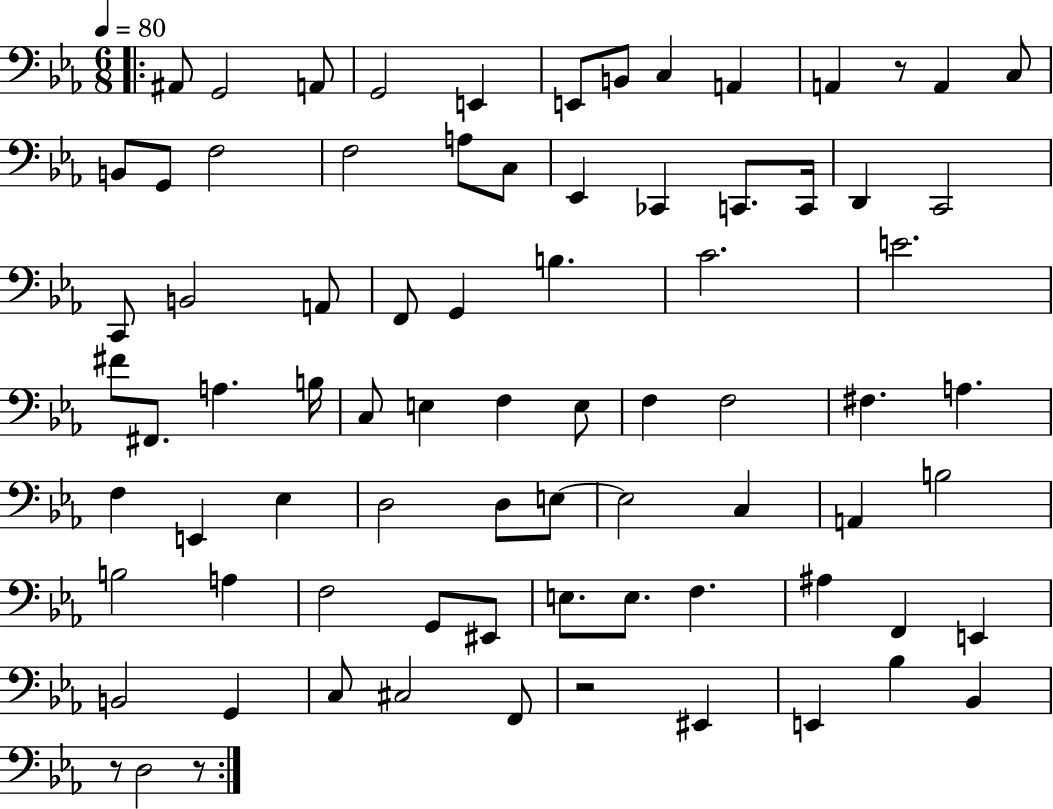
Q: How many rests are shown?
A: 4